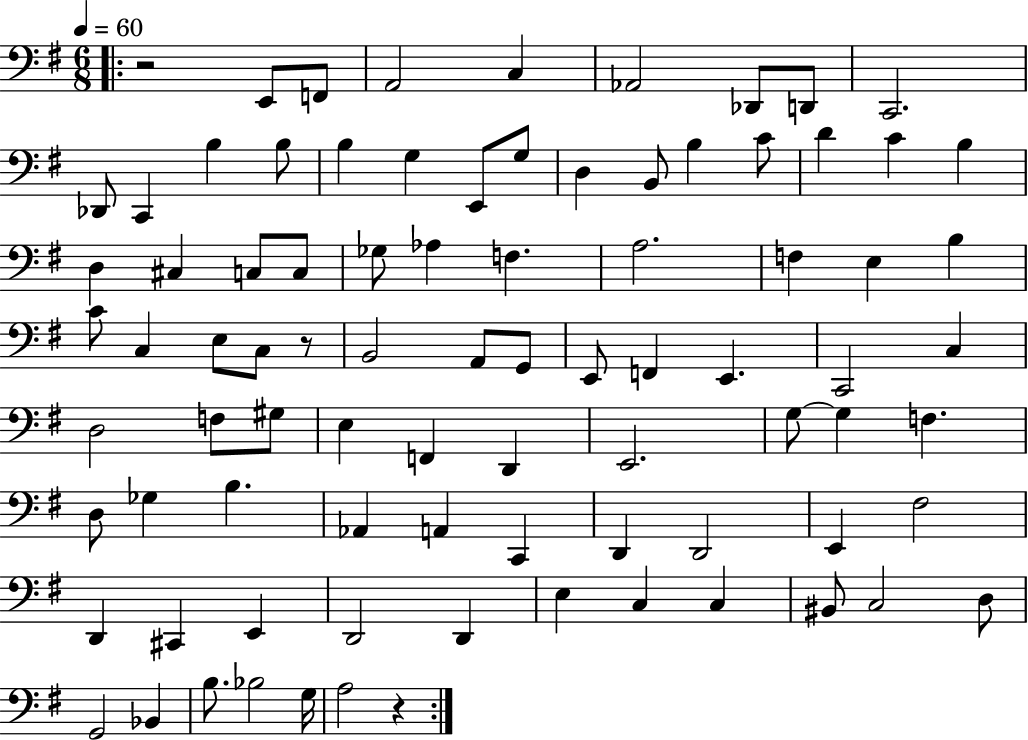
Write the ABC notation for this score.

X:1
T:
M:6/8
L:1/8
Q:1/4=60
K:G clef=bass
|: z4 E,, =F,, | A,,4 C,2 | _A,,4 _D,, =D,, | C,,6 |
_D,, C,,2 B,2 B, | B,2 G,2 E,, G, | D,2 B,, B,2 C | D2 C2 B,2 |
D,2 ^C,2 =C, =C, | _G, _A,2 =F,3 | A,6 | =F,2 E,2 B,2 |
C C,2 E, C, z | B,,4 A,, G,, | E,, =F,,2 E,,3 | C,,4 C,2 |
D,4 =F, ^G, | E,2 =F,,2 D,,2 | E,,6 | G,- G,2 =F,3 |
D, _G,2 B,3 | _A,,2 =A,,2 C,,2 | D,,2 D,,4 | E,,2 F,4 |
D,,2 ^C,,2 E,,2 | D,,4 D,,2 | E,2 C,2 C,2 | ^B,, C,4 D, |
G,,4 _B,,2 | B,3/2 _B,4 G,/2 | A,4 z2 :|